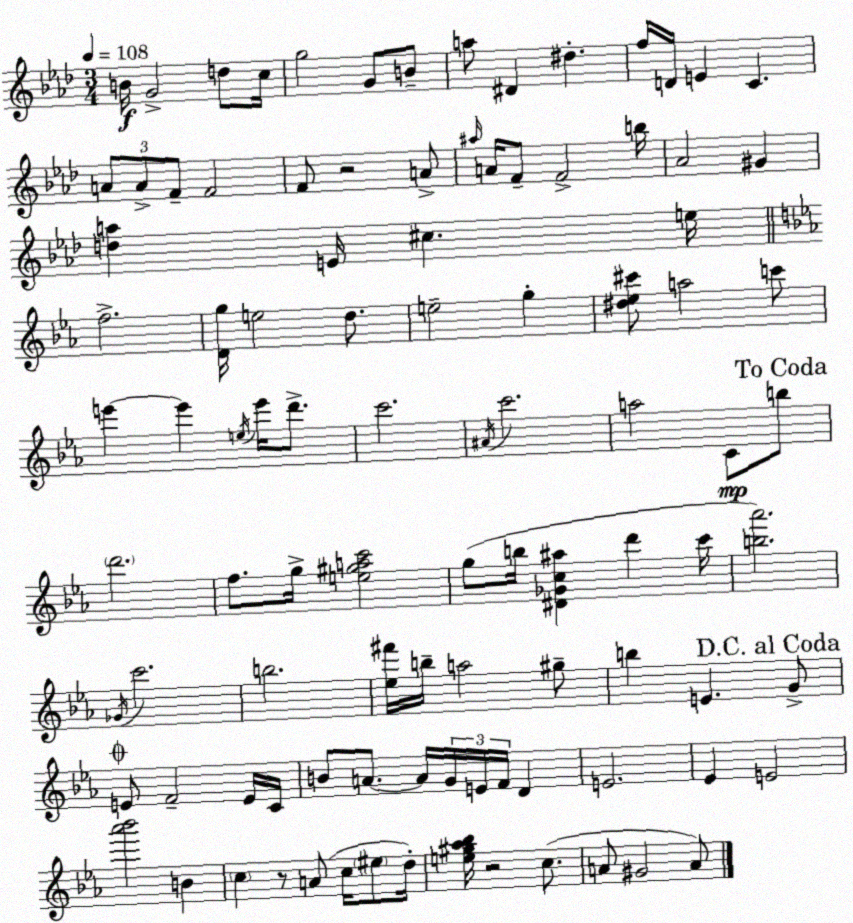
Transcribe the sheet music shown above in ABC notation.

X:1
T:
M:3/4
L:1/8
Q:1/4=108
K:Ab
!f!=B/2 !accent!G4 =d c/2 | g4 G !tenuto!=B | =a ^D2 .^d3 | f/2 =D/2 =E2 C3 |
(3=A !accent!=A !tenuto!F F4 | F z4 !accent!=A | {^a/2} =A/2 !tenuto!F !accent!F4 =b/2 | A4 ^G2 |
[=d=a]2 =E/2 ^c3 =e/2 ||
K:Eb
!accent!f6 | [Dg]/2 =e4 d3/2 | !tenuto!=e4 .g2 | [^de^c'] =a4 =c' |
=e'2- =e'2 {/=e/2} =e'/2 !accent!d'3/2 | c'6 | {/^A/2} c'6 | =a4 !mp!C =b "^To Coda"|
d'6 | f3/2 !accent!g/2 [=e^g=ac']4 | (g =b/2 [^D_Gc^a]2 =d'2 c'/2 | [=ba']6) |
{/_G/2} c'6 | =b6 | [e^f']/2 !tenuto!=b/2 =a4 !tenuto!^g | =b2 =E3 !accent!G "^D.C. al Coda"|
!coda!=E !tenuto!F4 =E/2 C/2 | =B =A3/2- =A/2 (3G/2 =E/2 F/2 D2 | =E6 | E2 =E4 |
[a'b']4 =B2 | c2 z (=A c/2 ^e .d/2) | [=e^gab]/2 z4 (c3/2 | =A ^G4 =A) |]